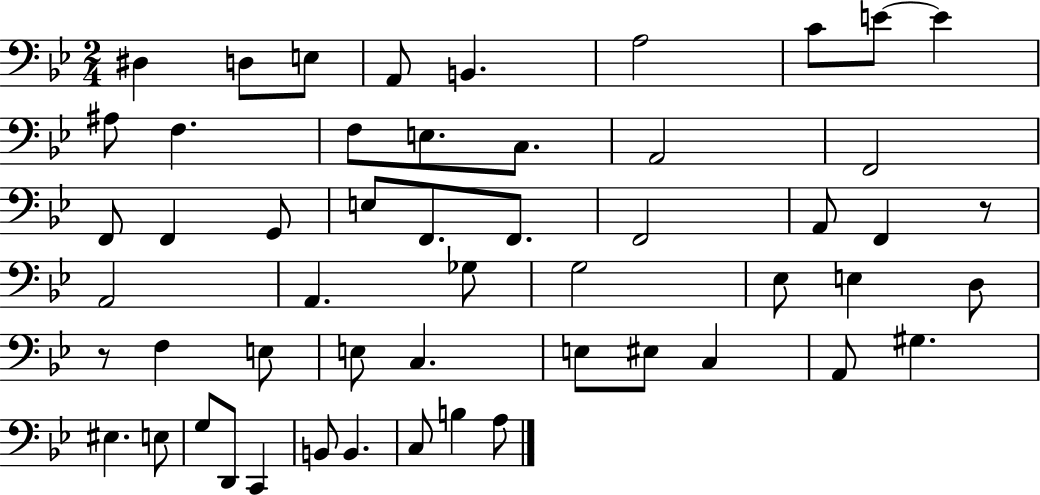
D#3/q D3/e E3/e A2/e B2/q. A3/h C4/e E4/e E4/q A#3/e F3/q. F3/e E3/e. C3/e. A2/h F2/h F2/e F2/q G2/e E3/e F2/e. F2/e. F2/h A2/e F2/q R/e A2/h A2/q. Gb3/e G3/h Eb3/e E3/q D3/e R/e F3/q E3/e E3/e C3/q. E3/e E#3/e C3/q A2/e G#3/q. E#3/q. E3/e G3/e D2/e C2/q B2/e B2/q. C3/e B3/q A3/e